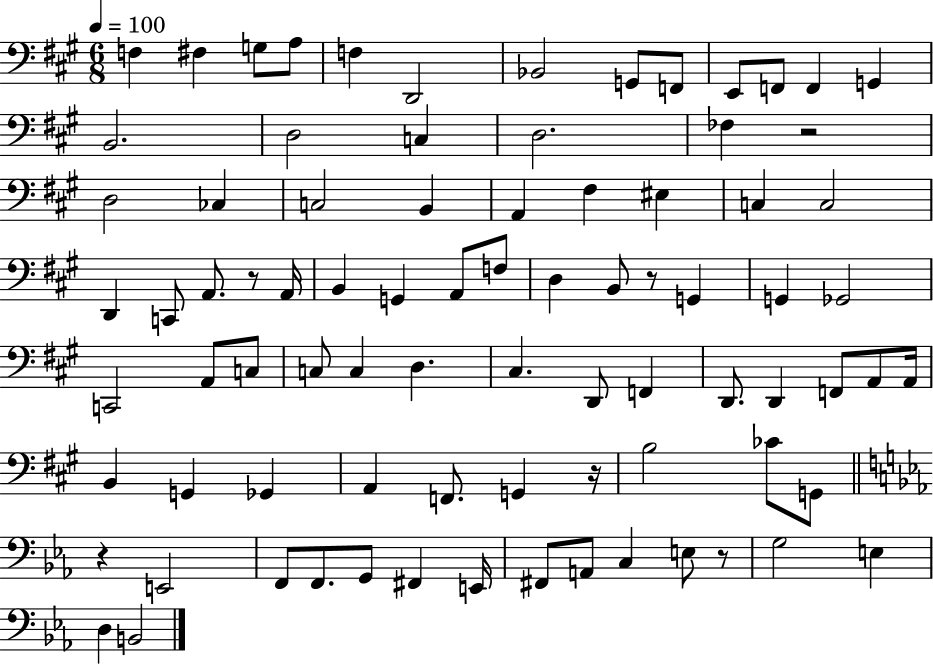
F3/q F#3/q G3/e A3/e F3/q D2/h Bb2/h G2/e F2/e E2/e F2/e F2/q G2/q B2/h. D3/h C3/q D3/h. Fb3/q R/h D3/h Cb3/q C3/h B2/q A2/q F#3/q E#3/q C3/q C3/h D2/q C2/e A2/e. R/e A2/s B2/q G2/q A2/e F3/e D3/q B2/e R/e G2/q G2/q Gb2/h C2/h A2/e C3/e C3/e C3/q D3/q. C#3/q. D2/e F2/q D2/e. D2/q F2/e A2/e A2/s B2/q G2/q Gb2/q A2/q F2/e. G2/q R/s B3/h Cb4/e G2/e R/q E2/h F2/e F2/e. G2/e F#2/q E2/s F#2/e A2/e C3/q E3/e R/e G3/h E3/q D3/q B2/h